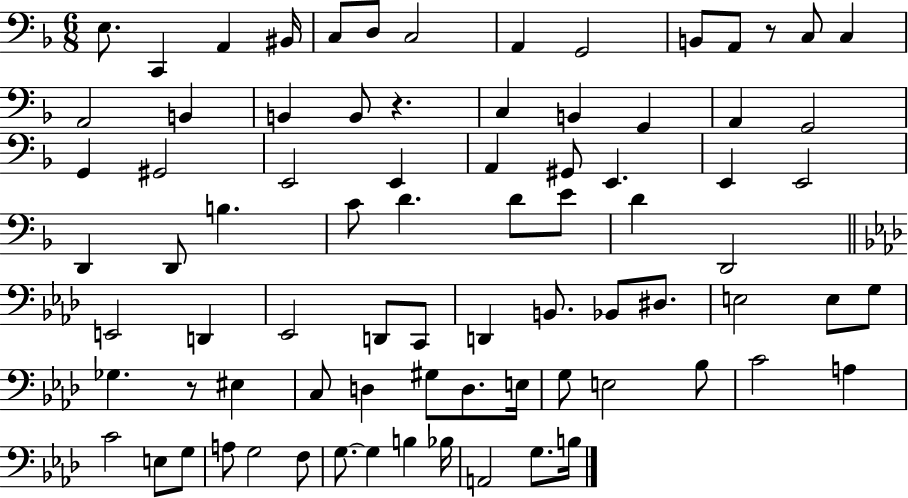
E3/e. C2/q A2/q B#2/s C3/e D3/e C3/h A2/q G2/h B2/e A2/e R/e C3/e C3/q A2/h B2/q B2/q B2/e R/q. C3/q B2/q G2/q A2/q G2/h G2/q G#2/h E2/h E2/q A2/q G#2/e E2/q. E2/q E2/h D2/q D2/e B3/q. C4/e D4/q. D4/e E4/e D4/q D2/h E2/h D2/q Eb2/h D2/e C2/e D2/q B2/e. Bb2/e D#3/e. E3/h E3/e G3/e Gb3/q. R/e E#3/q C3/e D3/q G#3/e D3/e. E3/s G3/e E3/h Bb3/e C4/h A3/q C4/h E3/e G3/e A3/e G3/h F3/e G3/e. G3/q B3/q Bb3/s A2/h G3/e. B3/s